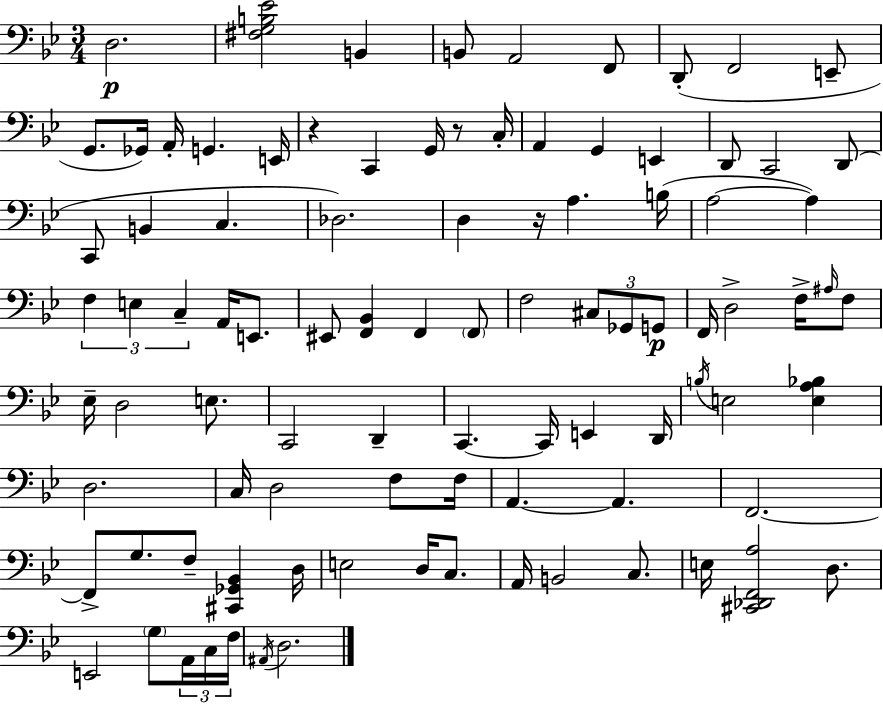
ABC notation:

X:1
T:
M:3/4
L:1/8
K:Gm clef=bass
!p!D,6 | [^F,G,=B,E]4 =B,,2 | =B,, A,,4 F,, | (.D,, F,,4 !tenuto!=E,, |
G,,3/2 _G,,/2) .A,,/2 =G,,3 =E,,/2 | z2 C,,2 G,,/2 z .C,/2 | A,,2 G,,2 =E,,2 | D,, C,,4 (D,, |
C,, =B,,2 C,3 | _D,6) | D,2 z/2 A,3 (=B,/2 | A,4- A,2) |
(3F,2 =E,2 !tenuto!C,2 A,,/2 =E,,3/2 | ^E,, [F,,B,,]2 F,,2 F,, | F,4 (3^C, _G,, !p!=G,, | F,,/2 !accent!D,4 !accent!F,/2 {^A,/2} F, |
!tenuto!E,/2 D,4 =E,3/2 | C,,4 !tenuto!D,,2 | C,,3- C,,/2 =E,,2 D,,/2 | {/=B,/2} =E,4 [=E,A,_B,]2 |
D,6 | C,/2 D,4 F, F,/2 | A,,3- A,,3 | F,,6- |
!accent!F,, G,3/2 !tenuto!F, [^C,,_G,,B,,]2 D,/2 | =E,4 D,/2 C,3/2 | A,,/2 =B,,4 C,3/2 | =E,/2 [^C,,_D,,F,,A,]4 =D,3/2 |
=E,,4 G, (3A,,/2 C,/2 F,/2 | {/^A,,/2} D,6 |]